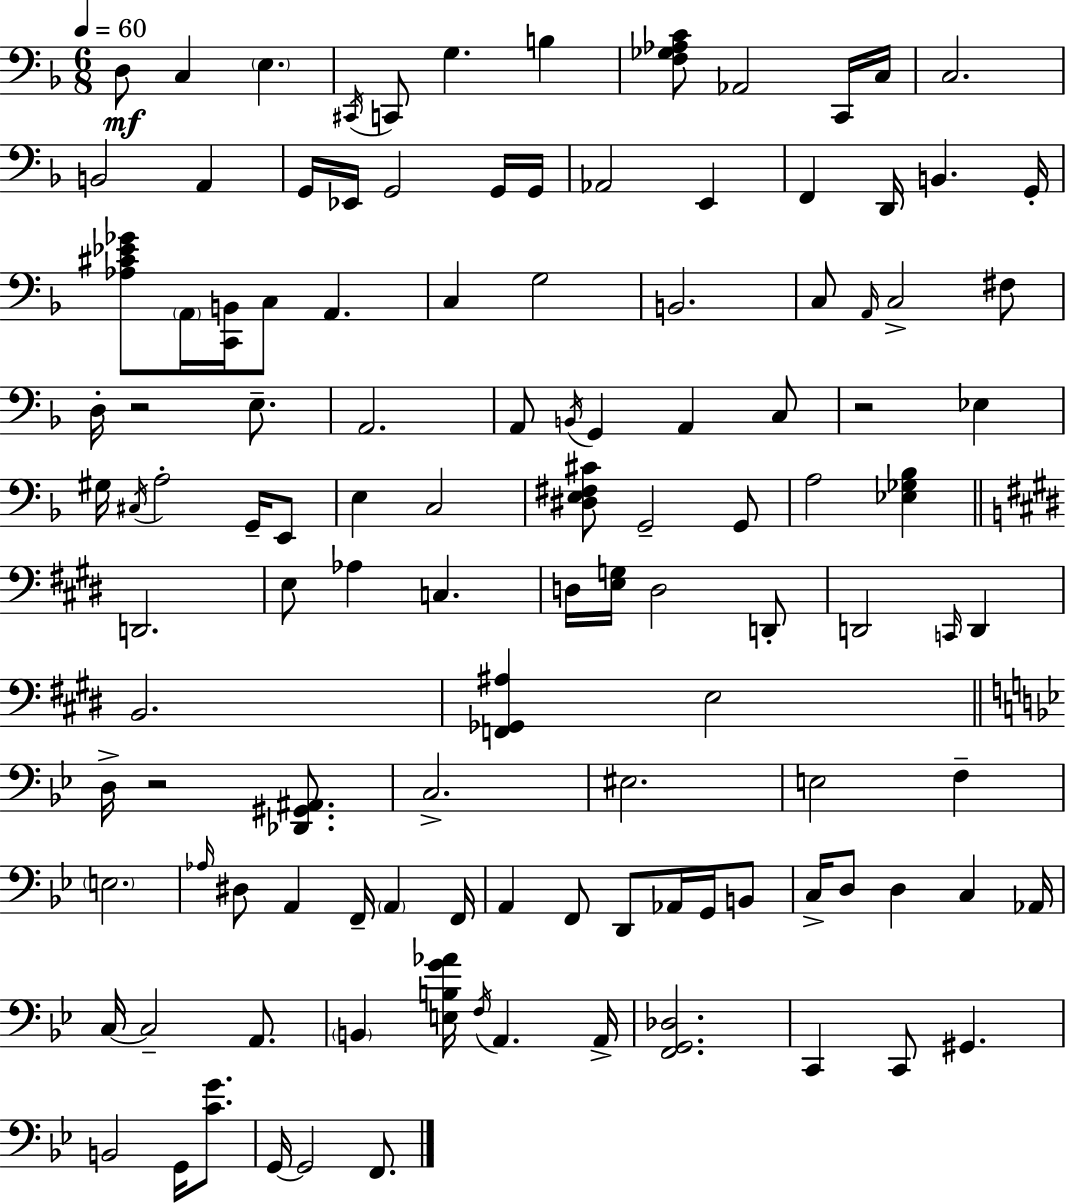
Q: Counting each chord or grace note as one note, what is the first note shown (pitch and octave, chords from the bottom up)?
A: D3